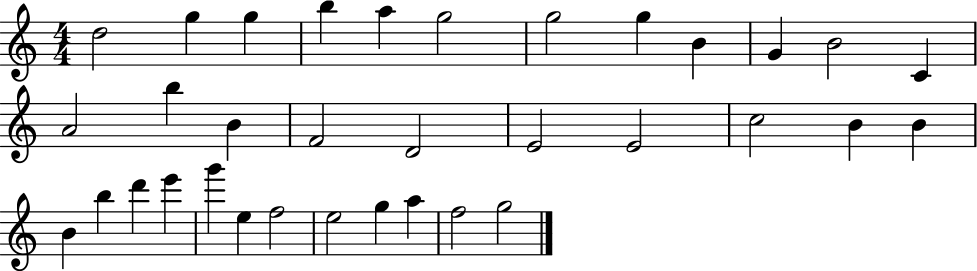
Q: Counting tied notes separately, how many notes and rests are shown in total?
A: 34